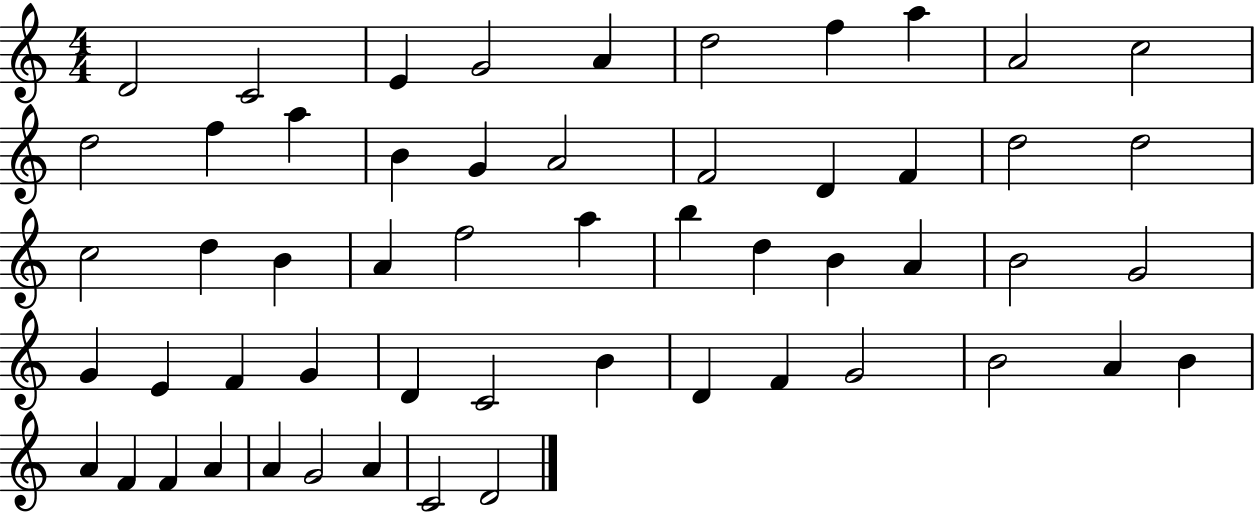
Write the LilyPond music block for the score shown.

{
  \clef treble
  \numericTimeSignature
  \time 4/4
  \key c \major
  d'2 c'2 | e'4 g'2 a'4 | d''2 f''4 a''4 | a'2 c''2 | \break d''2 f''4 a''4 | b'4 g'4 a'2 | f'2 d'4 f'4 | d''2 d''2 | \break c''2 d''4 b'4 | a'4 f''2 a''4 | b''4 d''4 b'4 a'4 | b'2 g'2 | \break g'4 e'4 f'4 g'4 | d'4 c'2 b'4 | d'4 f'4 g'2 | b'2 a'4 b'4 | \break a'4 f'4 f'4 a'4 | a'4 g'2 a'4 | c'2 d'2 | \bar "|."
}